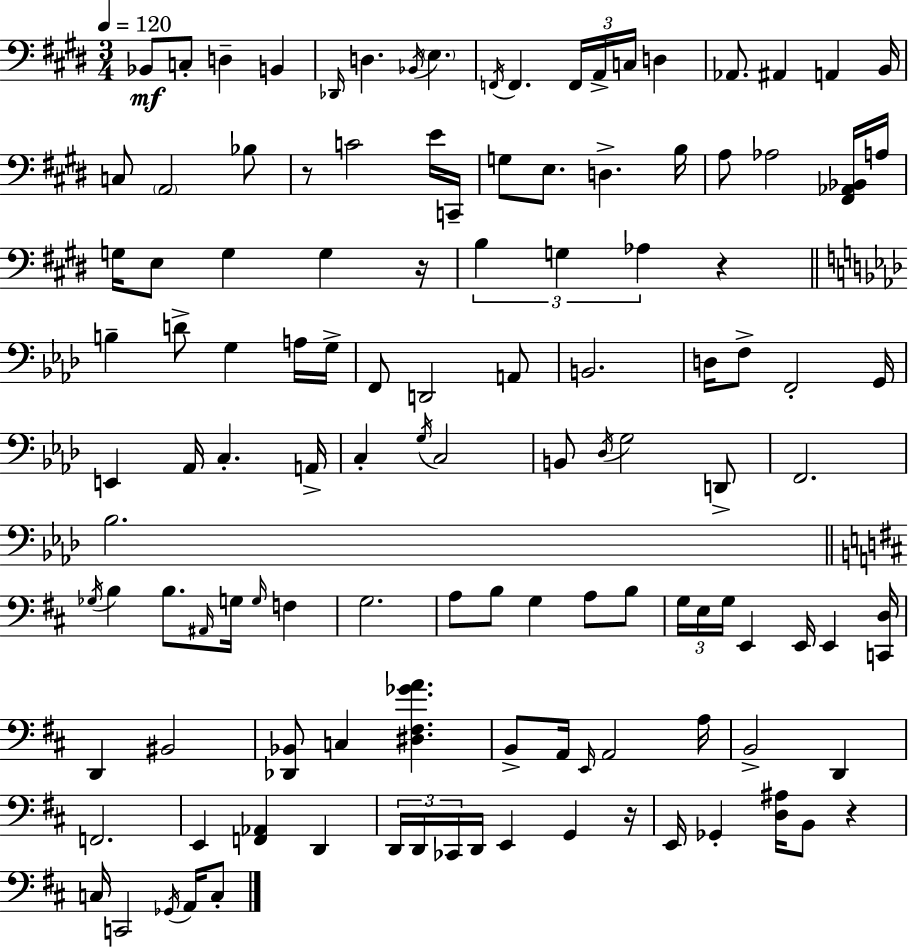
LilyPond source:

{
  \clef bass
  \numericTimeSignature
  \time 3/4
  \key e \major
  \tempo 4 = 120
  bes,8\mf c8-. d4-- b,4 | \grace { des,16 } d4. \acciaccatura { bes,16 } \parenthesize e4. | \acciaccatura { f,16 } f,4. \tuplet 3/2 { f,16 a,16-> c16 } d4 | aes,8. ais,4 a,4 b,16 | \break c8 \parenthesize a,2 bes8 | r8 c'2 e'16 c,16-- | g8 e8. d4.-> b16 | a8 aes2 <fis, aes, bes,>16 a16 | \break g16 e8 g4 g4 r16 | \tuplet 3/2 { b4 g4 aes4 } r4 | \bar "||" \break \key aes \major b4-- d'8-> g4 a16 g16-> | f,8 d,2 a,8 | b,2. | d16 f8-> f,2-. g,16 | \break e,4 aes,16 c4.-. a,16-> | c4-. \acciaccatura { g16 } c2 | b,8 \acciaccatura { des16 } g2 d,8-> | f,2. | \break bes2. | \bar "||" \break \key b \minor \acciaccatura { ges16 } b4 b8. \grace { ais,16 } g16 \grace { g16 } f4 | g2. | a8 b8 g4 a8 b8 | \tuplet 3/2 { g16 e16 g16 } e,4 e,16 e,4 <c, d>16 | \break d,4 bis,2 | <des, bes,>8 c4 <dis fis ges' a'>4. | b,8-> a,16 \grace { e,16 } a,2 a16 | b,2-> d,4 | \break f,2. | e,4 <f, aes,>4 d,4 | \tuplet 3/2 { d,16 d,16 ces,16 } d,16 e,4 g,4 r16 | e,16 ges,4-. <d ais>16 b,8 r4 | \break c16 c,2 \acciaccatura { ges,16 } a,16 c8-. | \bar "|."
}